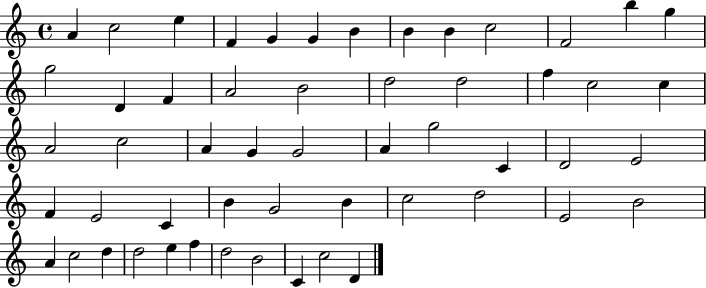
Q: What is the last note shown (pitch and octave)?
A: D4